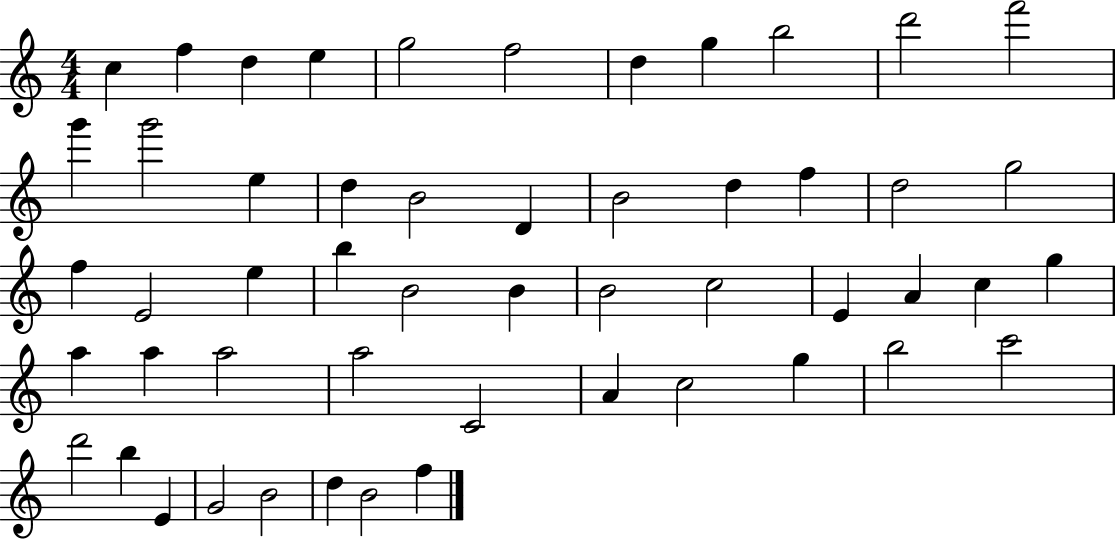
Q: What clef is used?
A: treble